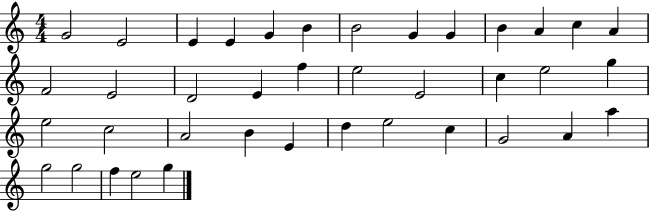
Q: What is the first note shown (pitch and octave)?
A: G4